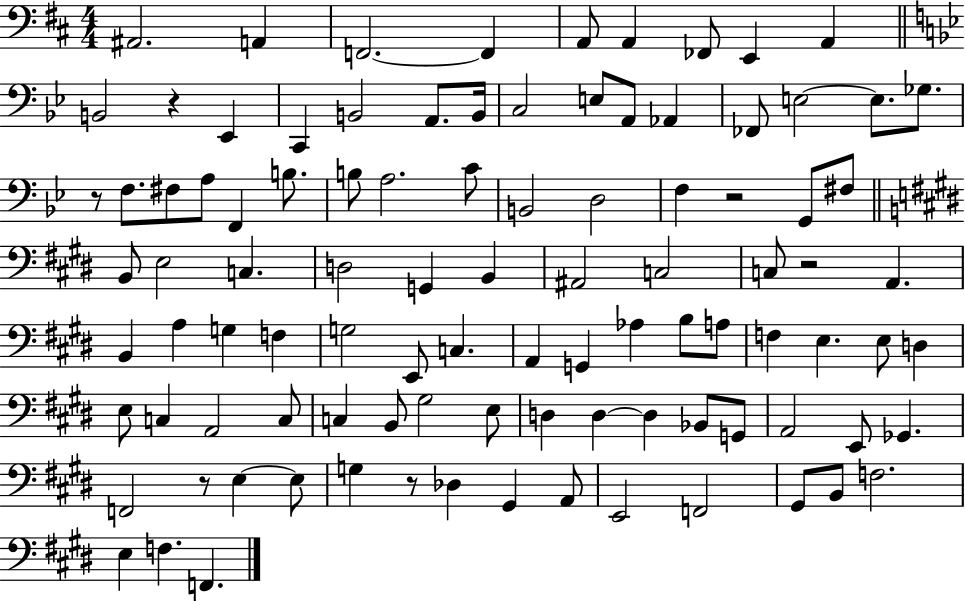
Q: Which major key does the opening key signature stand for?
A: D major